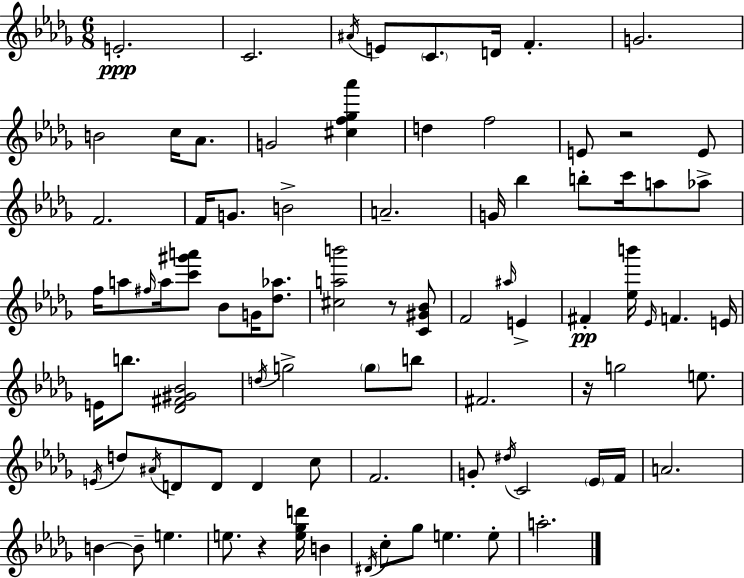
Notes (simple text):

E4/h. C4/h. {A#4/s} E4/e C4/e. D4/s F4/q. G4/h. B4/h C5/s Ab4/e. G4/h [C#5,F5,Gb5,Ab6]/q D5/q F5/h E4/e R/h E4/e F4/h. F4/s G4/e. B4/h A4/h. G4/s Bb5/q B5/e C6/s A5/e Ab5/e F5/s A5/e {F#5/s} A5/s [C6,G#6,A6]/e Bb4/e G4/s [Db5,Ab5]/e. [C#5,A5,B6]/h R/e [C4,G#4,Bb4]/e F4/h {A#5/s} E4/q F#4/q [Eb5,B6]/s {Eb4/s} F4/q. E4/s E4/s B5/e. [Db4,F#4,G#4,Bb4]/h {D5/s} G5/h G5/e B5/e F#4/h. R/s G5/h E5/e. {E4/s} D5/e {A#4/s} D4/e D4/e D4/q C5/e F4/h. G4/e {D#5/s} C4/h Eb4/s F4/s A4/h. B4/q B4/e E5/q. E5/e. R/q [E5,Gb5,D6]/s B4/q {D#4/s} C5/e Gb5/e E5/q. E5/e A5/h.